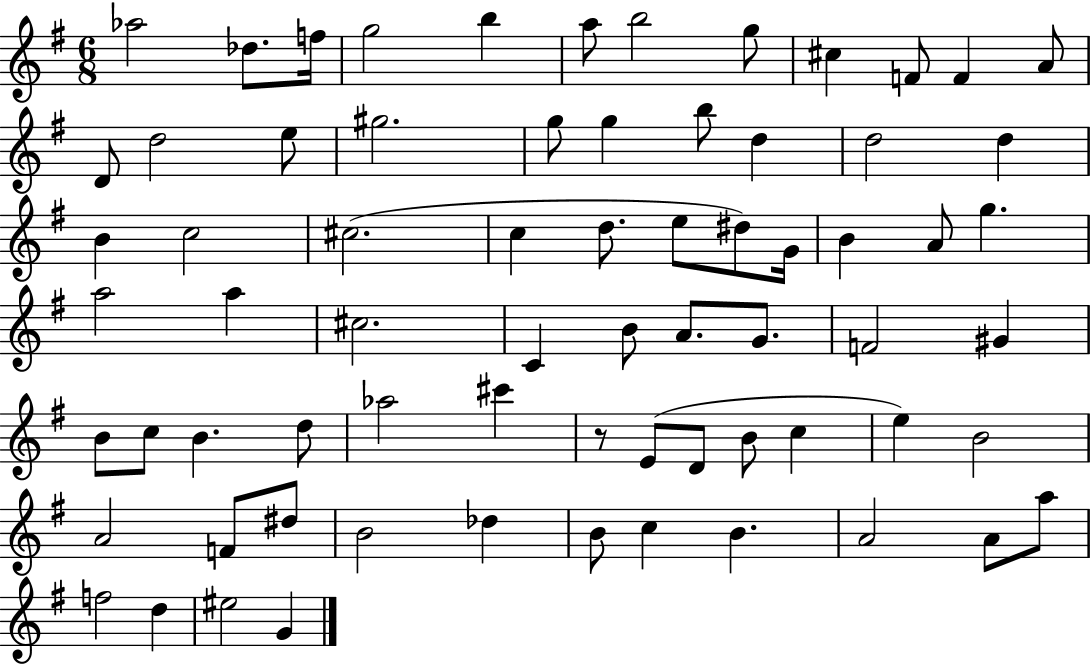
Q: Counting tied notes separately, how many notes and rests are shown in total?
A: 70